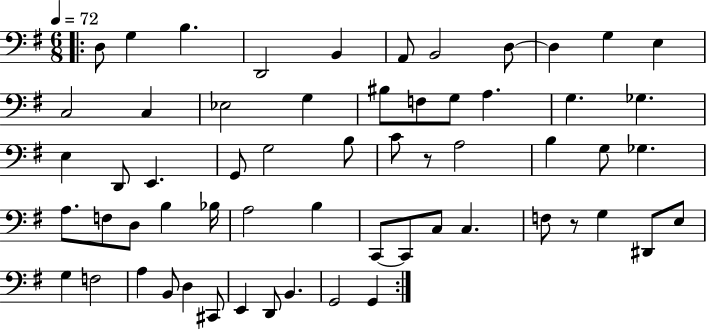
{
  \clef bass
  \numericTimeSignature
  \time 6/8
  \key g \major
  \tempo 4 = 72
  \repeat volta 2 { \bar ".|:" d8 g4 b4. | d,2 b,4 | a,8 b,2 d8~ | d4 g4 e4 | \break c2 c4 | ees2 g4 | bis8 f8 g8 a4. | g4. ges4. | \break e4 d,8 e,4. | g,8 g2 b8 | c'8 r8 a2 | b4 g8 ges4. | \break a8. f8 d8 b4 bes16 | a2 b4 | c,8~ c,8 c8 c4. | f8 r8 g4 dis,8 e8 | \break g4 f2 | a4 b,8 d4 cis,8 | e,4 d,8 b,4. | g,2 g,4 | \break }
}